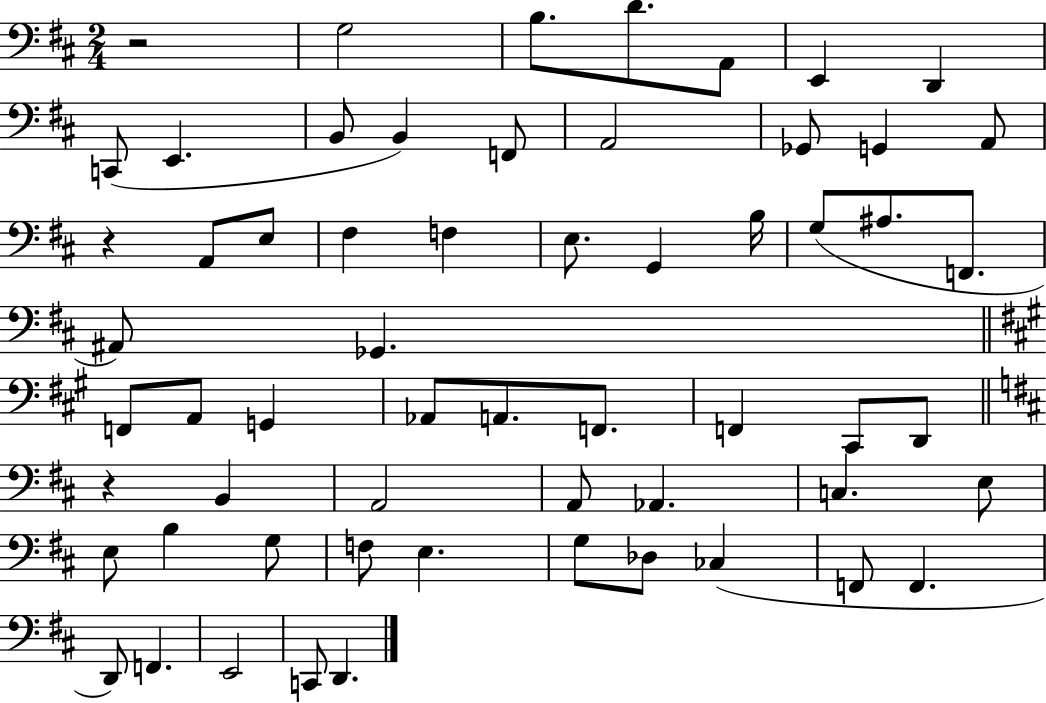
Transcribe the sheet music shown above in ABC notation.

X:1
T:
M:2/4
L:1/8
K:D clef=bass
z4 | G,4 | B,3/2 D3/2 A,, | E,,2 D,,2 |
(=C,, E,,3 | B,, B,,2) =F,, | A,,4 | _G,, =G,,2 A,, |
z2 A,, E, | F,2 =F,2 | E,3/2 G,,2 B,/2 | (G, ^A,3/2 =F,,3/2 |
^A,,) _G,,3 ||
K:A clef=bass
=F,, A,, =G,,2 | _A,, =A,,3/2 =F,,3/2 | =F,,2 C,, D,, ||
K:Bm clef=bass
z2 B,,2 | A,,4 | A,, _A,,3 | =C,3 E, |
E, B,2 G, | =F, E,3 | G, _D, (_C,2 | =F,, =F,,3 |
D,,) =F,,3 | E,,4 | =C,, D,,3 |]